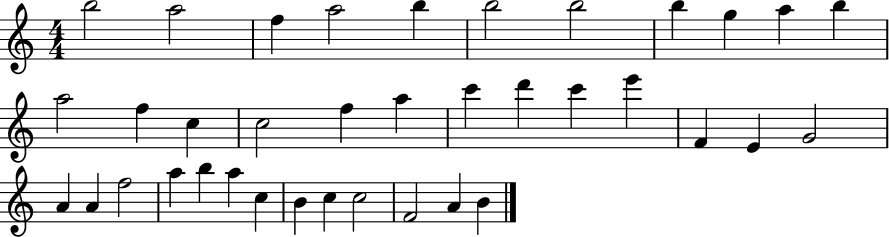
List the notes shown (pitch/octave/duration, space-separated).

B5/h A5/h F5/q A5/h B5/q B5/h B5/h B5/q G5/q A5/q B5/q A5/h F5/q C5/q C5/h F5/q A5/q C6/q D6/q C6/q E6/q F4/q E4/q G4/h A4/q A4/q F5/h A5/q B5/q A5/q C5/q B4/q C5/q C5/h F4/h A4/q B4/q